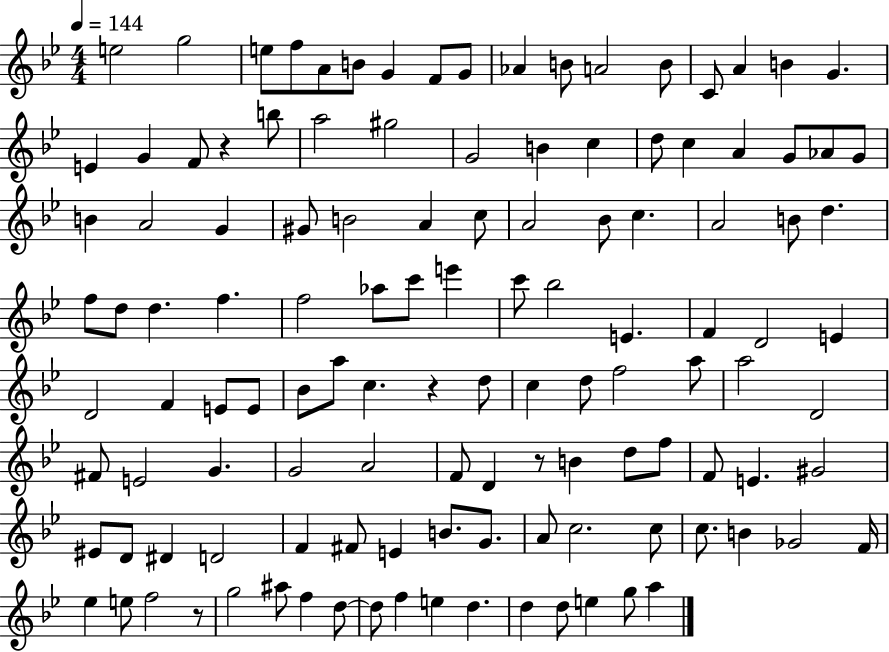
E5/h G5/h E5/e F5/e A4/e B4/e G4/q F4/e G4/e Ab4/q B4/e A4/h B4/e C4/e A4/q B4/q G4/q. E4/q G4/q F4/e R/q B5/e A5/h G#5/h G4/h B4/q C5/q D5/e C5/q A4/q G4/e Ab4/e G4/e B4/q A4/h G4/q G#4/e B4/h A4/q C5/e A4/h Bb4/e C5/q. A4/h B4/e D5/q. F5/e D5/e D5/q. F5/q. F5/h Ab5/e C6/e E6/q C6/e Bb5/h E4/q. F4/q D4/h E4/q D4/h F4/q E4/e E4/e Bb4/e A5/e C5/q. R/q D5/e C5/q D5/e F5/h A5/e A5/h D4/h F#4/e E4/h G4/q. G4/h A4/h F4/e D4/q R/e B4/q D5/e F5/e F4/e E4/q. G#4/h E#4/e D4/e D#4/q D4/h F4/q F#4/e E4/q B4/e. G4/e. A4/e C5/h. C5/e C5/e. B4/q Gb4/h F4/s Eb5/q E5/e F5/h R/e G5/h A#5/e F5/q D5/e D5/e F5/q E5/q D5/q. D5/q D5/e E5/q G5/e A5/q